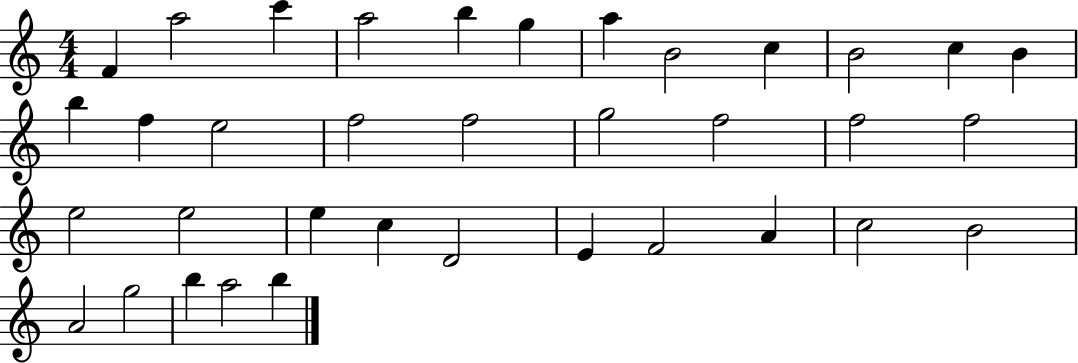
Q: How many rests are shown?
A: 0